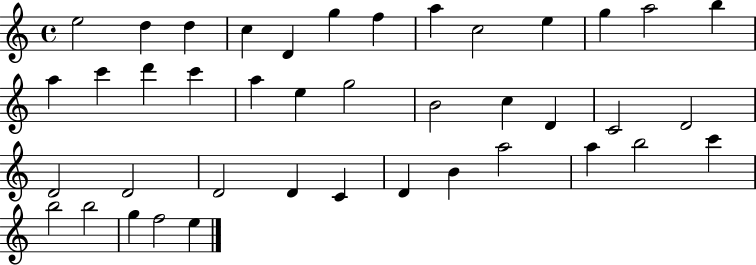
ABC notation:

X:1
T:
M:C
L:1/8
K:C
e4 d2 d2 | c2 D2 g2 f2 | a2 c4 e2 | g2 a4 b2 |
a2 c'2 d'2 c'2 | a2 e2 g4 | B4 c2 D2 | C4 D4 |
D4 D4 | D4 D2 C2 | D2 B2 a4 | a2 b4 c'2 |
b4 b4 | g2 f4 e2 |]